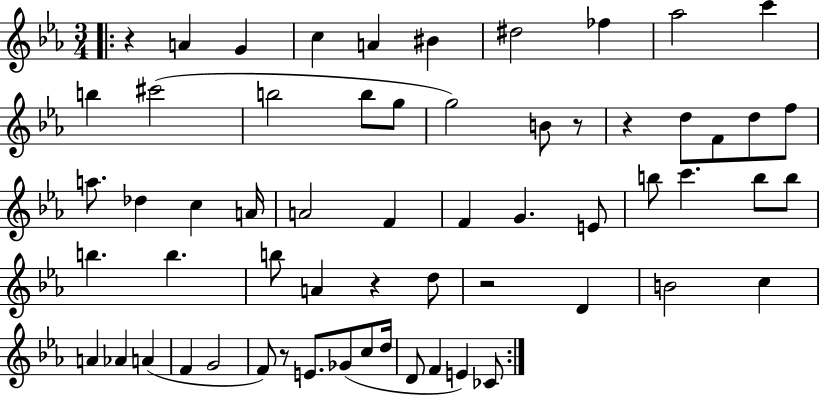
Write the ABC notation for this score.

X:1
T:
M:3/4
L:1/8
K:Eb
|: z2 =A2 G2 | c2 =A2 ^B2 | ^d4 _f2 | a4 c'2 |
=b2 (^c'4 | =b4 =b g | g4) =B z | z2 d F d f |
=a3/2 _d2 c2 =A/2 | =A4 F2 | F2 G3 =E | =b c'3 =b =b |
=b3 =b3 | =b =A2 z2 d | z4 D2 | =B4 c2 |
=A2 _A2 (=A2 | F2 G4 | F) z =E3/2 (_G c d/2 | D F2 =E2) _C :|